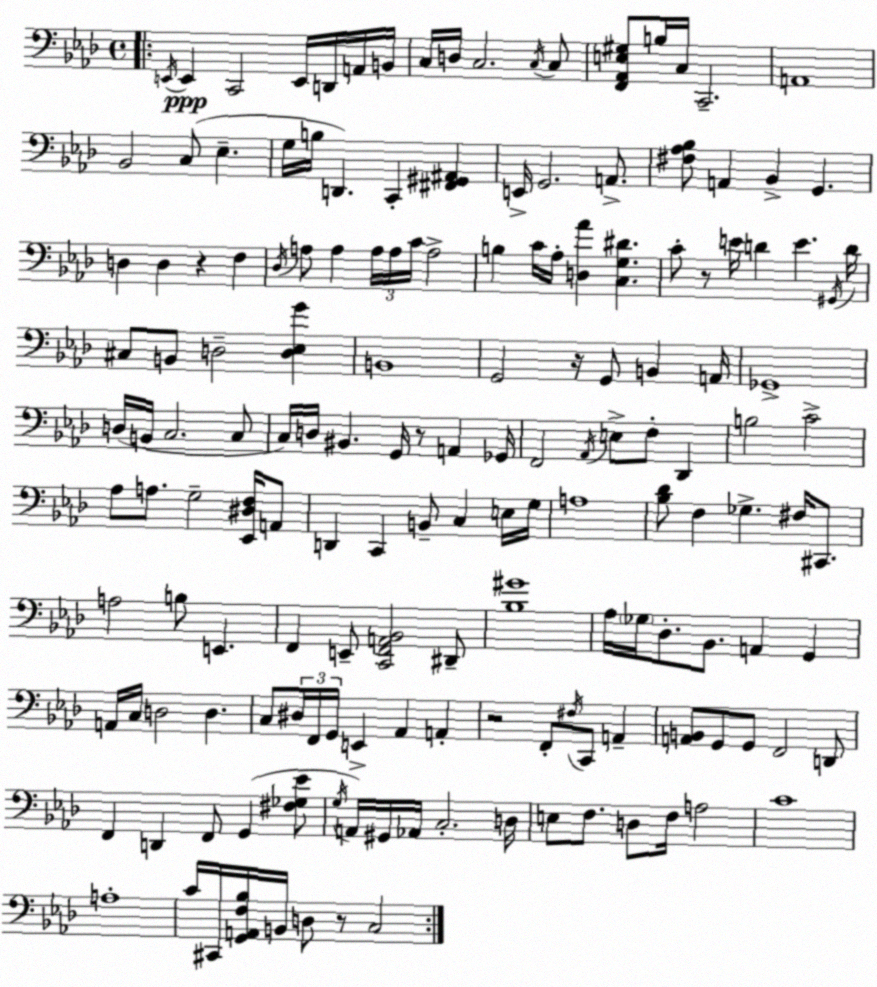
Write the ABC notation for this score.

X:1
T:
M:C
L:1/8
K:Fm clef=bass
|: {/=E,,/2} !ppp!=E,,2 C,,4 =E,,/2 =D,,/2 =A,,/2 =B,,/2 | C,/2 =D,/2 C,6 {/C,/2} C, | [F,,A,,=E,^G,] =B,/2 C,/2 !tenuto!C,,6 | =A,,8 |
B,,4 (C, !tenuto!E,3 | G,/2 =B,/2 =D,,3) .C,,2 [^F,,^G,,^A,,]2 | !accent!=E,,/2 G,,6 !accent!=A,,3/2 | [^F,A,B,] =A,,2 !accent!B,,2 G,,3 |
=D,2 =D,2 z2 F,2 | {/D,/2} =A, =A,2 (3=A,/2 =A,/2 C/2 !accent!=A,4 | =B,2 C/2 .A,/2 [=D,A]2 [C,G,^D]3 | .C z =E/2 =D2 =E3 {/^G,,/2} =D/2 |
^C, =B,, !tenuto!=D,4 [=D,E,G]2 | =B,,8 | G,,4 z/2 G,, =B,,2 =A,,/2 | !accent!_G,,8 |
(=D,/2 =B,,/2 C,6 C, | C,/2) =D,/2 ^B,,3 G,,/2 z =A,,2 _G,,/2 | F,,4 {/A,,/2} !accent!=E, .F, D,,2 | =B,4 !accent!C4 |
A, =A,3/2 !tenuto!G,4 [E,,^D,F,]/2 =A,, | =D,,2 C,,2 !tenuto!=B,, C,2 =E,/2 G,/2 | =A,8 | [B,D] F,2 !accent!_G,3 ^F,/2 ^C,,3/2 |
=A,4 =B, =E,,3 | F,,2 !tenuto!=E,, [C,,F,,=A,,B,,]4 !tenuto!^D,, | [B,^G]8 | A,/2 _G,/2 .D,3/2 B,,3/2 =A,,2 =G,,2 |
=A,,/2 C,/2 =D,4 =D,3 | C, (3^D,/2 F,,/2 G,,/2 !accent!=E,,2 A,,2 .=A,,2 | z4 .F,, {/^F,/2} C,, !tenuto!=A,,2 | [=A,,=B,,] G,, G,, F,,4 =D,, |
F,,2 =D,,2 F,, (G,,2 [^F,_G,E] | {/G,/2} =A,,/2) ^G,,/2 _A,,/2 .C,6 =D,/2 | =E, F,3/2 =D, F,/2 =A,4 | C8 |
.=A,8 | C/2 ^C,,/2 [G,,=A,,F,B,]/2 =B,,/2 =D, z =C,4 :|